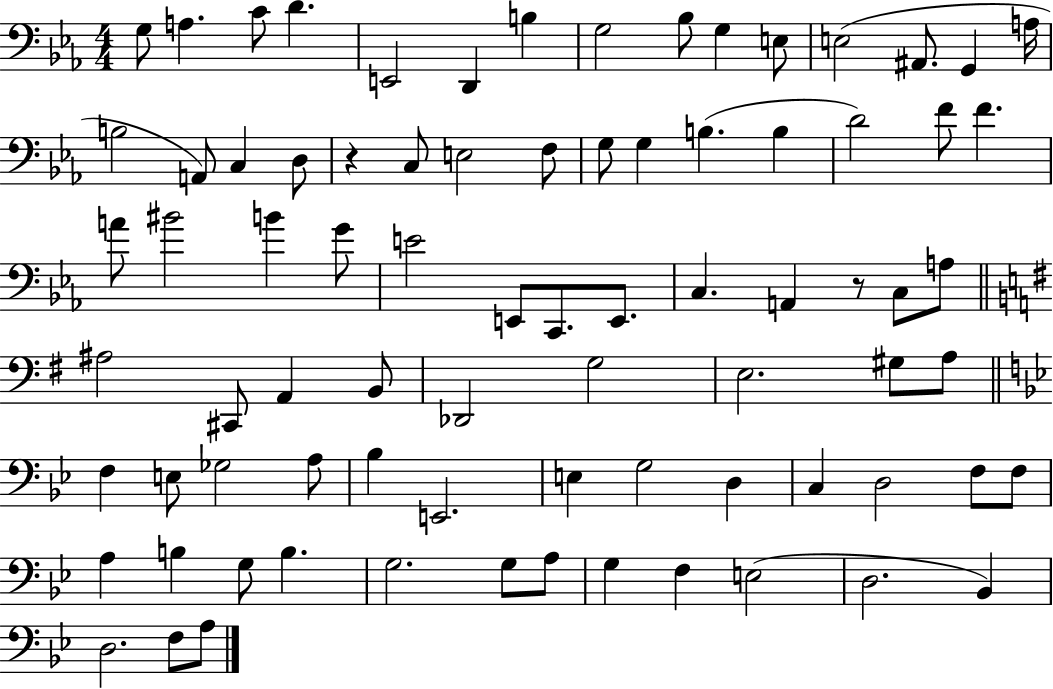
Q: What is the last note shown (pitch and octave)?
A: A3